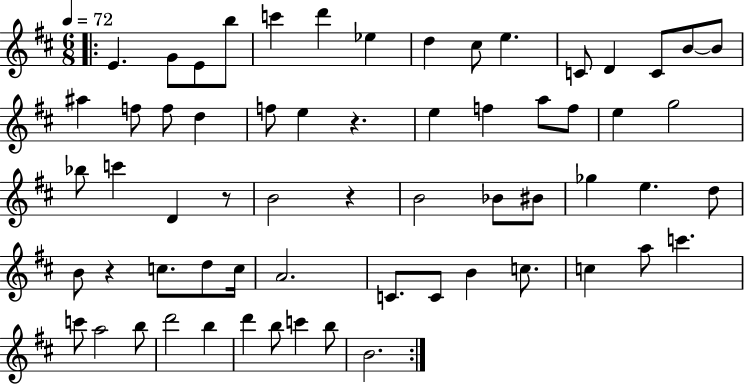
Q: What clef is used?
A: treble